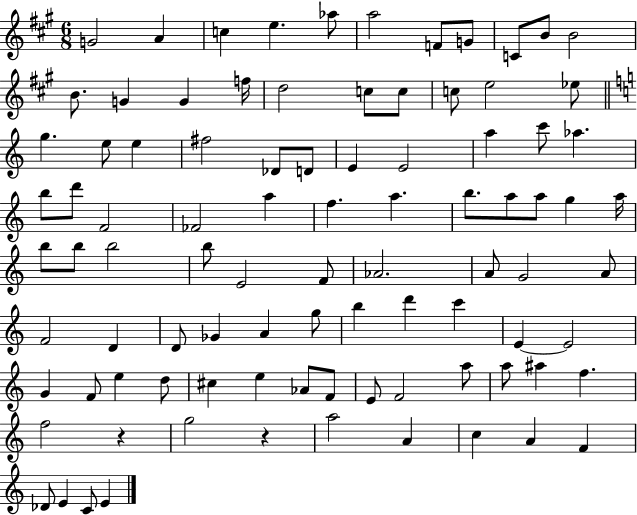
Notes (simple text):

G4/h A4/q C5/q E5/q. Ab5/e A5/h F4/e G4/e C4/e B4/e B4/h B4/e. G4/q G4/q F5/s D5/h C5/e C5/e C5/e E5/h Eb5/e G5/q. E5/e E5/q F#5/h Db4/e D4/e E4/q E4/h A5/q C6/e Ab5/q. B5/e D6/e F4/h Fb4/h A5/q F5/q. A5/q. B5/e. A5/e A5/e G5/q A5/s B5/e B5/e B5/h B5/e E4/h F4/e Ab4/h. A4/e G4/h A4/e F4/h D4/q D4/e Gb4/q A4/q G5/e B5/q D6/q C6/q E4/q E4/h G4/q F4/e E5/q D5/e C#5/q E5/q Ab4/e F4/e E4/e F4/h A5/e A5/e A#5/q F5/q. F5/h R/q G5/h R/q A5/h A4/q C5/q A4/q F4/q Db4/e E4/q C4/e E4/q